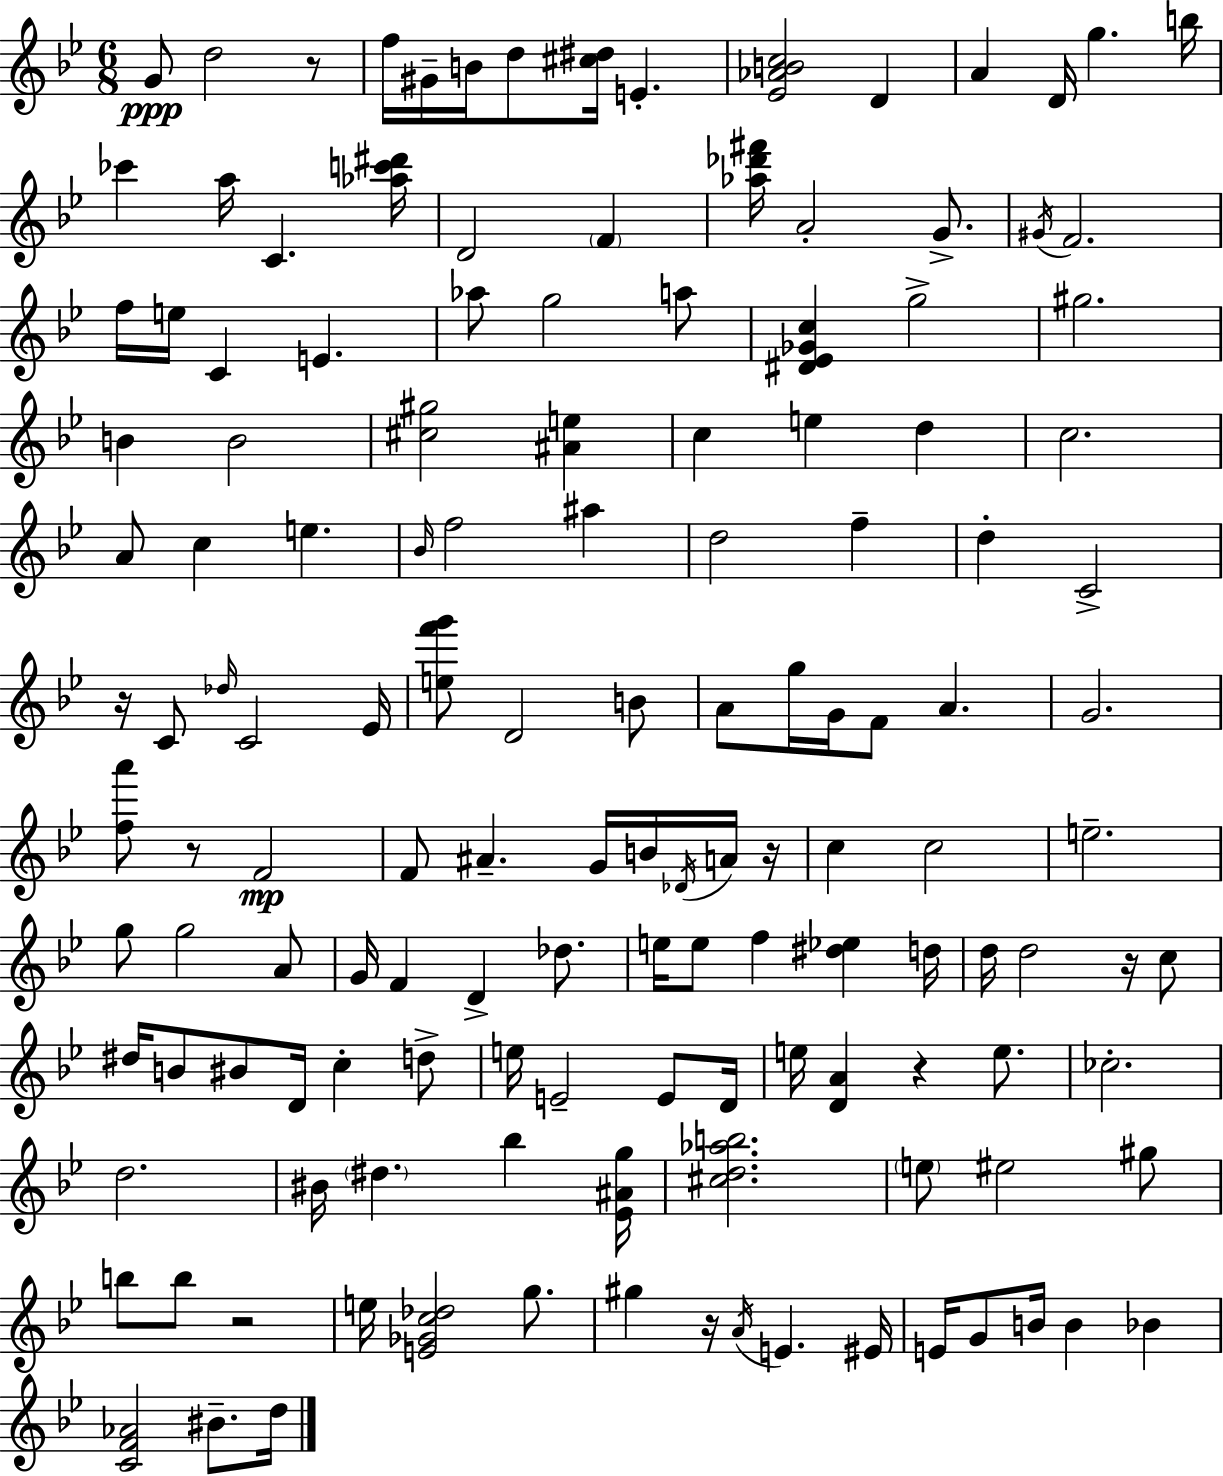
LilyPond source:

{
  \clef treble
  \numericTimeSignature
  \time 6/8
  \key g \minor
  g'8\ppp d''2 r8 | f''16 gis'16-- b'16 d''8 <cis'' dis''>16 e'4.-. | <ees' aes' b' c''>2 d'4 | a'4 d'16 g''4. b''16 | \break ces'''4 a''16 c'4. <aes'' c''' dis'''>16 | d'2 \parenthesize f'4 | <aes'' des''' fis'''>16 a'2-. g'8.-> | \acciaccatura { gis'16 } f'2. | \break f''16 e''16 c'4 e'4. | aes''8 g''2 a''8 | <dis' ees' ges' c''>4 g''2-> | gis''2. | \break b'4 b'2 | <cis'' gis''>2 <ais' e''>4 | c''4 e''4 d''4 | c''2. | \break a'8 c''4 e''4. | \grace { bes'16 } f''2 ais''4 | d''2 f''4-- | d''4-. c'2-> | \break r16 c'8 \grace { des''16 } c'2 ees'16 | <e'' f''' g'''>8 d'2 b'8 | a'8 g''16 g'16 f'8 a'4. | g'2. | \break <f'' a'''>8 r8 f'2\mp | f'8 ais'4.-- g'16 b'16 \acciaccatura { des'16 } a'16 r16 | c''4 c''2 | e''2.-- | \break g''8 g''2 a'8 | g'16 f'4 d'4-> des''8. | e''16 e''8 f''4 <dis'' ees''>4 d''16 | d''16 d''2 r16 c''8 | \break dis''16 b'8 bis'8 d'16 c''4-. d''8-> | e''16 e'2-- e'8 d'16 | e''16 <d' a'>4 r4 e''8. | ces''2.-. | \break d''2. | bis'16 \parenthesize dis''4. bes''4 <ees' ais' g''>16 | <cis'' d'' aes'' b''>2. | \parenthesize e''8 eis''2 gis''8 | \break b''8 b''8 r2 | e''16 <e' ges' c'' des''>2 g''8. | gis''4 r16 \acciaccatura { a'16 } e'4. eis'16 | e'16 g'8 b'16 b'4 bes'4 | \break <c' f' aes'>2 bis'8.-- d''16 | \bar "|."
}